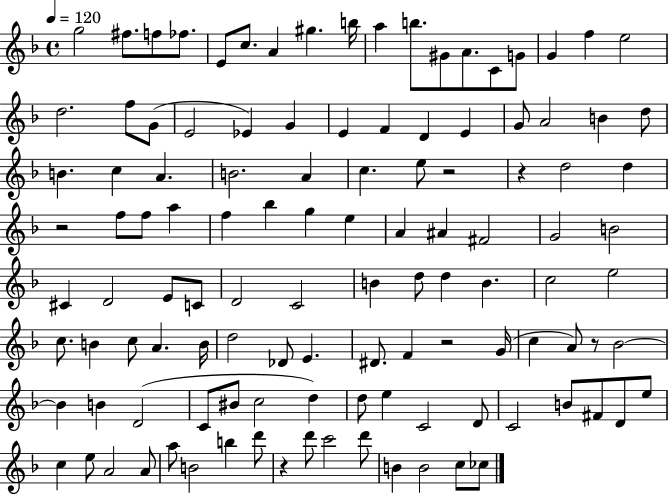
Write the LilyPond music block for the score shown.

{
  \clef treble
  \time 4/4
  \defaultTimeSignature
  \key f \major
  \tempo 4 = 120
  g''2 fis''8. f''8 fes''8. | e'8 c''8. a'4 gis''4. b''16 | a''4 b''8. gis'8 a'8. c'8 g'8 | g'4 f''4 e''2 | \break d''2. f''8 g'8( | e'2 ees'4) g'4 | e'4 f'4 d'4 e'4 | g'8 a'2 b'4 d''8 | \break b'4. c''4 a'4. | b'2. a'4 | c''4. e''8 r2 | r4 d''2 d''4 | \break r2 f''8 f''8 a''4 | f''4 bes''4 g''4 e''4 | a'4 ais'4 fis'2 | g'2 b'2 | \break cis'4 d'2 e'8 c'8 | d'2 c'2 | b'4 d''8 d''4 b'4. | c''2 e''2 | \break c''8. b'4 c''8 a'4. b'16 | d''2 des'8 e'4. | dis'8. f'4 r2 g'16( | c''4 a'8) r8 bes'2~ | \break bes'4 b'4 d'2( | c'8 bis'8 c''2 d''4) | d''8 e''4 c'2 d'8 | c'2 b'8 fis'8 d'8 e''8 | \break c''4 e''8 a'2 a'8 | a''8 b'2 b''4 d'''8 | r4 d'''8 c'''2 d'''8 | b'4 b'2 c''8 ces''8 | \break \bar "|."
}